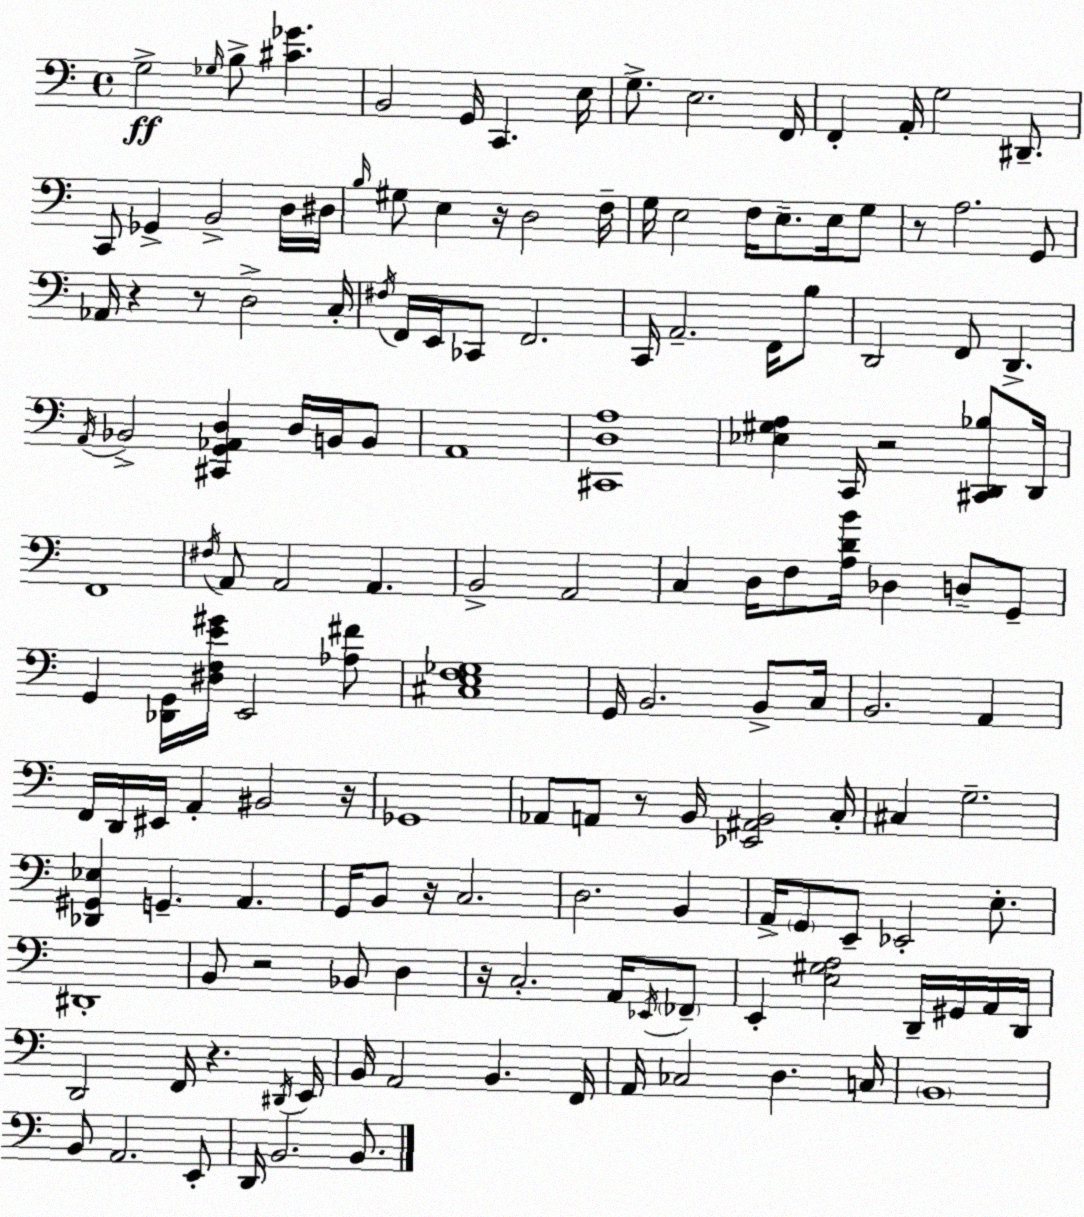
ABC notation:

X:1
T:
M:C
L:1/8
K:Am clef=bass
!ff!!accent!G,4 {_G,/2} !accent!B, [^C_G]3 | B,,4 G,,/2 C,,3 E,/2 | !accent!G,3/2 E,6 F,,/2 | .F,,2 .A,,/2 G,4 !tenuto!^D,,3/2 |
C,, !accent!_G,,2 !accent!B,,4 D,/2 ^D,/2 | {B,/2} ^G, E,2 z/2 D,4 !tenuto!F,/2 | G,/2 E,4 F,/2 !tenuto!E,3/2 E,/2 G, | z A,6 G,, |
_A,,/2 z2 z !accent!D,4 .C,/2 | {/^F,/2} =F,,/2 E,,/2 _C,, =F,,6 | C,,/2 !tenuto!A,,6 F,,/2 B, | D,,4 F,, !accent!D,,3 |
{/A,,/2} !accent!_B,,4 [^C,,G,,_A,,D,]2 D,/2 =B,,/2 =B,, | A,,8 | [^C,,D,A,]8 | [_E,^G,A,]2 C,,/2 z4 [^C,,D,,_B,] D,,/2 |
F,,8 | {/^F,/2} A,, A,,4 A,,3 | !accent!B,,4 A,,4 | C,2 D,/2 F, [A,DB]/2 _D,2 !tenuto!=D, !tenuto!G,, |
G,,2 [_D,,G,,]/2 [^D,F,E^G]/2 E,,4 [_A,^F] | [^C,E,F,_G,]8 | G,,/2 B,,6 !accent!B,, C,/2 | B,,6 A,,2 |
F,,/2 D,,/2 ^E,,/2 .A,,2 ^B,,4 z/2 | _G,,8 | _A,, =A,, z B,,/2 [_E,,^A,,B,,]4 .C,/2 | ^C,2 !tenuto!G,6 |
[_D,,^G,,_E,]2 !tenuto!=G,,3 A,,3 | G,,/2 B,, z/2 C,6 | D,6 B,,2 | !accent!A,,/2 G,, !tenuto!E,, ._E,,4 .=E,3/2 |
.^D,,8 | B,, z4 _B,, D,2 | z/2 .C,6 A,,/2 {/_E,,/2} !tenuto!_F,, | .E,,2 [E,^G,A,]4 !tenuto!D,,/2 ^G,,/2 A,,/2 D,,/2 |
D,,4 F,,/2 z3 {/^D,,/2} E,,/2 | B,,/2 A,,4 B,,3 F,,/2 | A,,/2 _C,4 D,3 =C,/2 | B,,8 |
B,, A,,6 .E,, | D,,/2 B,,6 B,,3/2 |]